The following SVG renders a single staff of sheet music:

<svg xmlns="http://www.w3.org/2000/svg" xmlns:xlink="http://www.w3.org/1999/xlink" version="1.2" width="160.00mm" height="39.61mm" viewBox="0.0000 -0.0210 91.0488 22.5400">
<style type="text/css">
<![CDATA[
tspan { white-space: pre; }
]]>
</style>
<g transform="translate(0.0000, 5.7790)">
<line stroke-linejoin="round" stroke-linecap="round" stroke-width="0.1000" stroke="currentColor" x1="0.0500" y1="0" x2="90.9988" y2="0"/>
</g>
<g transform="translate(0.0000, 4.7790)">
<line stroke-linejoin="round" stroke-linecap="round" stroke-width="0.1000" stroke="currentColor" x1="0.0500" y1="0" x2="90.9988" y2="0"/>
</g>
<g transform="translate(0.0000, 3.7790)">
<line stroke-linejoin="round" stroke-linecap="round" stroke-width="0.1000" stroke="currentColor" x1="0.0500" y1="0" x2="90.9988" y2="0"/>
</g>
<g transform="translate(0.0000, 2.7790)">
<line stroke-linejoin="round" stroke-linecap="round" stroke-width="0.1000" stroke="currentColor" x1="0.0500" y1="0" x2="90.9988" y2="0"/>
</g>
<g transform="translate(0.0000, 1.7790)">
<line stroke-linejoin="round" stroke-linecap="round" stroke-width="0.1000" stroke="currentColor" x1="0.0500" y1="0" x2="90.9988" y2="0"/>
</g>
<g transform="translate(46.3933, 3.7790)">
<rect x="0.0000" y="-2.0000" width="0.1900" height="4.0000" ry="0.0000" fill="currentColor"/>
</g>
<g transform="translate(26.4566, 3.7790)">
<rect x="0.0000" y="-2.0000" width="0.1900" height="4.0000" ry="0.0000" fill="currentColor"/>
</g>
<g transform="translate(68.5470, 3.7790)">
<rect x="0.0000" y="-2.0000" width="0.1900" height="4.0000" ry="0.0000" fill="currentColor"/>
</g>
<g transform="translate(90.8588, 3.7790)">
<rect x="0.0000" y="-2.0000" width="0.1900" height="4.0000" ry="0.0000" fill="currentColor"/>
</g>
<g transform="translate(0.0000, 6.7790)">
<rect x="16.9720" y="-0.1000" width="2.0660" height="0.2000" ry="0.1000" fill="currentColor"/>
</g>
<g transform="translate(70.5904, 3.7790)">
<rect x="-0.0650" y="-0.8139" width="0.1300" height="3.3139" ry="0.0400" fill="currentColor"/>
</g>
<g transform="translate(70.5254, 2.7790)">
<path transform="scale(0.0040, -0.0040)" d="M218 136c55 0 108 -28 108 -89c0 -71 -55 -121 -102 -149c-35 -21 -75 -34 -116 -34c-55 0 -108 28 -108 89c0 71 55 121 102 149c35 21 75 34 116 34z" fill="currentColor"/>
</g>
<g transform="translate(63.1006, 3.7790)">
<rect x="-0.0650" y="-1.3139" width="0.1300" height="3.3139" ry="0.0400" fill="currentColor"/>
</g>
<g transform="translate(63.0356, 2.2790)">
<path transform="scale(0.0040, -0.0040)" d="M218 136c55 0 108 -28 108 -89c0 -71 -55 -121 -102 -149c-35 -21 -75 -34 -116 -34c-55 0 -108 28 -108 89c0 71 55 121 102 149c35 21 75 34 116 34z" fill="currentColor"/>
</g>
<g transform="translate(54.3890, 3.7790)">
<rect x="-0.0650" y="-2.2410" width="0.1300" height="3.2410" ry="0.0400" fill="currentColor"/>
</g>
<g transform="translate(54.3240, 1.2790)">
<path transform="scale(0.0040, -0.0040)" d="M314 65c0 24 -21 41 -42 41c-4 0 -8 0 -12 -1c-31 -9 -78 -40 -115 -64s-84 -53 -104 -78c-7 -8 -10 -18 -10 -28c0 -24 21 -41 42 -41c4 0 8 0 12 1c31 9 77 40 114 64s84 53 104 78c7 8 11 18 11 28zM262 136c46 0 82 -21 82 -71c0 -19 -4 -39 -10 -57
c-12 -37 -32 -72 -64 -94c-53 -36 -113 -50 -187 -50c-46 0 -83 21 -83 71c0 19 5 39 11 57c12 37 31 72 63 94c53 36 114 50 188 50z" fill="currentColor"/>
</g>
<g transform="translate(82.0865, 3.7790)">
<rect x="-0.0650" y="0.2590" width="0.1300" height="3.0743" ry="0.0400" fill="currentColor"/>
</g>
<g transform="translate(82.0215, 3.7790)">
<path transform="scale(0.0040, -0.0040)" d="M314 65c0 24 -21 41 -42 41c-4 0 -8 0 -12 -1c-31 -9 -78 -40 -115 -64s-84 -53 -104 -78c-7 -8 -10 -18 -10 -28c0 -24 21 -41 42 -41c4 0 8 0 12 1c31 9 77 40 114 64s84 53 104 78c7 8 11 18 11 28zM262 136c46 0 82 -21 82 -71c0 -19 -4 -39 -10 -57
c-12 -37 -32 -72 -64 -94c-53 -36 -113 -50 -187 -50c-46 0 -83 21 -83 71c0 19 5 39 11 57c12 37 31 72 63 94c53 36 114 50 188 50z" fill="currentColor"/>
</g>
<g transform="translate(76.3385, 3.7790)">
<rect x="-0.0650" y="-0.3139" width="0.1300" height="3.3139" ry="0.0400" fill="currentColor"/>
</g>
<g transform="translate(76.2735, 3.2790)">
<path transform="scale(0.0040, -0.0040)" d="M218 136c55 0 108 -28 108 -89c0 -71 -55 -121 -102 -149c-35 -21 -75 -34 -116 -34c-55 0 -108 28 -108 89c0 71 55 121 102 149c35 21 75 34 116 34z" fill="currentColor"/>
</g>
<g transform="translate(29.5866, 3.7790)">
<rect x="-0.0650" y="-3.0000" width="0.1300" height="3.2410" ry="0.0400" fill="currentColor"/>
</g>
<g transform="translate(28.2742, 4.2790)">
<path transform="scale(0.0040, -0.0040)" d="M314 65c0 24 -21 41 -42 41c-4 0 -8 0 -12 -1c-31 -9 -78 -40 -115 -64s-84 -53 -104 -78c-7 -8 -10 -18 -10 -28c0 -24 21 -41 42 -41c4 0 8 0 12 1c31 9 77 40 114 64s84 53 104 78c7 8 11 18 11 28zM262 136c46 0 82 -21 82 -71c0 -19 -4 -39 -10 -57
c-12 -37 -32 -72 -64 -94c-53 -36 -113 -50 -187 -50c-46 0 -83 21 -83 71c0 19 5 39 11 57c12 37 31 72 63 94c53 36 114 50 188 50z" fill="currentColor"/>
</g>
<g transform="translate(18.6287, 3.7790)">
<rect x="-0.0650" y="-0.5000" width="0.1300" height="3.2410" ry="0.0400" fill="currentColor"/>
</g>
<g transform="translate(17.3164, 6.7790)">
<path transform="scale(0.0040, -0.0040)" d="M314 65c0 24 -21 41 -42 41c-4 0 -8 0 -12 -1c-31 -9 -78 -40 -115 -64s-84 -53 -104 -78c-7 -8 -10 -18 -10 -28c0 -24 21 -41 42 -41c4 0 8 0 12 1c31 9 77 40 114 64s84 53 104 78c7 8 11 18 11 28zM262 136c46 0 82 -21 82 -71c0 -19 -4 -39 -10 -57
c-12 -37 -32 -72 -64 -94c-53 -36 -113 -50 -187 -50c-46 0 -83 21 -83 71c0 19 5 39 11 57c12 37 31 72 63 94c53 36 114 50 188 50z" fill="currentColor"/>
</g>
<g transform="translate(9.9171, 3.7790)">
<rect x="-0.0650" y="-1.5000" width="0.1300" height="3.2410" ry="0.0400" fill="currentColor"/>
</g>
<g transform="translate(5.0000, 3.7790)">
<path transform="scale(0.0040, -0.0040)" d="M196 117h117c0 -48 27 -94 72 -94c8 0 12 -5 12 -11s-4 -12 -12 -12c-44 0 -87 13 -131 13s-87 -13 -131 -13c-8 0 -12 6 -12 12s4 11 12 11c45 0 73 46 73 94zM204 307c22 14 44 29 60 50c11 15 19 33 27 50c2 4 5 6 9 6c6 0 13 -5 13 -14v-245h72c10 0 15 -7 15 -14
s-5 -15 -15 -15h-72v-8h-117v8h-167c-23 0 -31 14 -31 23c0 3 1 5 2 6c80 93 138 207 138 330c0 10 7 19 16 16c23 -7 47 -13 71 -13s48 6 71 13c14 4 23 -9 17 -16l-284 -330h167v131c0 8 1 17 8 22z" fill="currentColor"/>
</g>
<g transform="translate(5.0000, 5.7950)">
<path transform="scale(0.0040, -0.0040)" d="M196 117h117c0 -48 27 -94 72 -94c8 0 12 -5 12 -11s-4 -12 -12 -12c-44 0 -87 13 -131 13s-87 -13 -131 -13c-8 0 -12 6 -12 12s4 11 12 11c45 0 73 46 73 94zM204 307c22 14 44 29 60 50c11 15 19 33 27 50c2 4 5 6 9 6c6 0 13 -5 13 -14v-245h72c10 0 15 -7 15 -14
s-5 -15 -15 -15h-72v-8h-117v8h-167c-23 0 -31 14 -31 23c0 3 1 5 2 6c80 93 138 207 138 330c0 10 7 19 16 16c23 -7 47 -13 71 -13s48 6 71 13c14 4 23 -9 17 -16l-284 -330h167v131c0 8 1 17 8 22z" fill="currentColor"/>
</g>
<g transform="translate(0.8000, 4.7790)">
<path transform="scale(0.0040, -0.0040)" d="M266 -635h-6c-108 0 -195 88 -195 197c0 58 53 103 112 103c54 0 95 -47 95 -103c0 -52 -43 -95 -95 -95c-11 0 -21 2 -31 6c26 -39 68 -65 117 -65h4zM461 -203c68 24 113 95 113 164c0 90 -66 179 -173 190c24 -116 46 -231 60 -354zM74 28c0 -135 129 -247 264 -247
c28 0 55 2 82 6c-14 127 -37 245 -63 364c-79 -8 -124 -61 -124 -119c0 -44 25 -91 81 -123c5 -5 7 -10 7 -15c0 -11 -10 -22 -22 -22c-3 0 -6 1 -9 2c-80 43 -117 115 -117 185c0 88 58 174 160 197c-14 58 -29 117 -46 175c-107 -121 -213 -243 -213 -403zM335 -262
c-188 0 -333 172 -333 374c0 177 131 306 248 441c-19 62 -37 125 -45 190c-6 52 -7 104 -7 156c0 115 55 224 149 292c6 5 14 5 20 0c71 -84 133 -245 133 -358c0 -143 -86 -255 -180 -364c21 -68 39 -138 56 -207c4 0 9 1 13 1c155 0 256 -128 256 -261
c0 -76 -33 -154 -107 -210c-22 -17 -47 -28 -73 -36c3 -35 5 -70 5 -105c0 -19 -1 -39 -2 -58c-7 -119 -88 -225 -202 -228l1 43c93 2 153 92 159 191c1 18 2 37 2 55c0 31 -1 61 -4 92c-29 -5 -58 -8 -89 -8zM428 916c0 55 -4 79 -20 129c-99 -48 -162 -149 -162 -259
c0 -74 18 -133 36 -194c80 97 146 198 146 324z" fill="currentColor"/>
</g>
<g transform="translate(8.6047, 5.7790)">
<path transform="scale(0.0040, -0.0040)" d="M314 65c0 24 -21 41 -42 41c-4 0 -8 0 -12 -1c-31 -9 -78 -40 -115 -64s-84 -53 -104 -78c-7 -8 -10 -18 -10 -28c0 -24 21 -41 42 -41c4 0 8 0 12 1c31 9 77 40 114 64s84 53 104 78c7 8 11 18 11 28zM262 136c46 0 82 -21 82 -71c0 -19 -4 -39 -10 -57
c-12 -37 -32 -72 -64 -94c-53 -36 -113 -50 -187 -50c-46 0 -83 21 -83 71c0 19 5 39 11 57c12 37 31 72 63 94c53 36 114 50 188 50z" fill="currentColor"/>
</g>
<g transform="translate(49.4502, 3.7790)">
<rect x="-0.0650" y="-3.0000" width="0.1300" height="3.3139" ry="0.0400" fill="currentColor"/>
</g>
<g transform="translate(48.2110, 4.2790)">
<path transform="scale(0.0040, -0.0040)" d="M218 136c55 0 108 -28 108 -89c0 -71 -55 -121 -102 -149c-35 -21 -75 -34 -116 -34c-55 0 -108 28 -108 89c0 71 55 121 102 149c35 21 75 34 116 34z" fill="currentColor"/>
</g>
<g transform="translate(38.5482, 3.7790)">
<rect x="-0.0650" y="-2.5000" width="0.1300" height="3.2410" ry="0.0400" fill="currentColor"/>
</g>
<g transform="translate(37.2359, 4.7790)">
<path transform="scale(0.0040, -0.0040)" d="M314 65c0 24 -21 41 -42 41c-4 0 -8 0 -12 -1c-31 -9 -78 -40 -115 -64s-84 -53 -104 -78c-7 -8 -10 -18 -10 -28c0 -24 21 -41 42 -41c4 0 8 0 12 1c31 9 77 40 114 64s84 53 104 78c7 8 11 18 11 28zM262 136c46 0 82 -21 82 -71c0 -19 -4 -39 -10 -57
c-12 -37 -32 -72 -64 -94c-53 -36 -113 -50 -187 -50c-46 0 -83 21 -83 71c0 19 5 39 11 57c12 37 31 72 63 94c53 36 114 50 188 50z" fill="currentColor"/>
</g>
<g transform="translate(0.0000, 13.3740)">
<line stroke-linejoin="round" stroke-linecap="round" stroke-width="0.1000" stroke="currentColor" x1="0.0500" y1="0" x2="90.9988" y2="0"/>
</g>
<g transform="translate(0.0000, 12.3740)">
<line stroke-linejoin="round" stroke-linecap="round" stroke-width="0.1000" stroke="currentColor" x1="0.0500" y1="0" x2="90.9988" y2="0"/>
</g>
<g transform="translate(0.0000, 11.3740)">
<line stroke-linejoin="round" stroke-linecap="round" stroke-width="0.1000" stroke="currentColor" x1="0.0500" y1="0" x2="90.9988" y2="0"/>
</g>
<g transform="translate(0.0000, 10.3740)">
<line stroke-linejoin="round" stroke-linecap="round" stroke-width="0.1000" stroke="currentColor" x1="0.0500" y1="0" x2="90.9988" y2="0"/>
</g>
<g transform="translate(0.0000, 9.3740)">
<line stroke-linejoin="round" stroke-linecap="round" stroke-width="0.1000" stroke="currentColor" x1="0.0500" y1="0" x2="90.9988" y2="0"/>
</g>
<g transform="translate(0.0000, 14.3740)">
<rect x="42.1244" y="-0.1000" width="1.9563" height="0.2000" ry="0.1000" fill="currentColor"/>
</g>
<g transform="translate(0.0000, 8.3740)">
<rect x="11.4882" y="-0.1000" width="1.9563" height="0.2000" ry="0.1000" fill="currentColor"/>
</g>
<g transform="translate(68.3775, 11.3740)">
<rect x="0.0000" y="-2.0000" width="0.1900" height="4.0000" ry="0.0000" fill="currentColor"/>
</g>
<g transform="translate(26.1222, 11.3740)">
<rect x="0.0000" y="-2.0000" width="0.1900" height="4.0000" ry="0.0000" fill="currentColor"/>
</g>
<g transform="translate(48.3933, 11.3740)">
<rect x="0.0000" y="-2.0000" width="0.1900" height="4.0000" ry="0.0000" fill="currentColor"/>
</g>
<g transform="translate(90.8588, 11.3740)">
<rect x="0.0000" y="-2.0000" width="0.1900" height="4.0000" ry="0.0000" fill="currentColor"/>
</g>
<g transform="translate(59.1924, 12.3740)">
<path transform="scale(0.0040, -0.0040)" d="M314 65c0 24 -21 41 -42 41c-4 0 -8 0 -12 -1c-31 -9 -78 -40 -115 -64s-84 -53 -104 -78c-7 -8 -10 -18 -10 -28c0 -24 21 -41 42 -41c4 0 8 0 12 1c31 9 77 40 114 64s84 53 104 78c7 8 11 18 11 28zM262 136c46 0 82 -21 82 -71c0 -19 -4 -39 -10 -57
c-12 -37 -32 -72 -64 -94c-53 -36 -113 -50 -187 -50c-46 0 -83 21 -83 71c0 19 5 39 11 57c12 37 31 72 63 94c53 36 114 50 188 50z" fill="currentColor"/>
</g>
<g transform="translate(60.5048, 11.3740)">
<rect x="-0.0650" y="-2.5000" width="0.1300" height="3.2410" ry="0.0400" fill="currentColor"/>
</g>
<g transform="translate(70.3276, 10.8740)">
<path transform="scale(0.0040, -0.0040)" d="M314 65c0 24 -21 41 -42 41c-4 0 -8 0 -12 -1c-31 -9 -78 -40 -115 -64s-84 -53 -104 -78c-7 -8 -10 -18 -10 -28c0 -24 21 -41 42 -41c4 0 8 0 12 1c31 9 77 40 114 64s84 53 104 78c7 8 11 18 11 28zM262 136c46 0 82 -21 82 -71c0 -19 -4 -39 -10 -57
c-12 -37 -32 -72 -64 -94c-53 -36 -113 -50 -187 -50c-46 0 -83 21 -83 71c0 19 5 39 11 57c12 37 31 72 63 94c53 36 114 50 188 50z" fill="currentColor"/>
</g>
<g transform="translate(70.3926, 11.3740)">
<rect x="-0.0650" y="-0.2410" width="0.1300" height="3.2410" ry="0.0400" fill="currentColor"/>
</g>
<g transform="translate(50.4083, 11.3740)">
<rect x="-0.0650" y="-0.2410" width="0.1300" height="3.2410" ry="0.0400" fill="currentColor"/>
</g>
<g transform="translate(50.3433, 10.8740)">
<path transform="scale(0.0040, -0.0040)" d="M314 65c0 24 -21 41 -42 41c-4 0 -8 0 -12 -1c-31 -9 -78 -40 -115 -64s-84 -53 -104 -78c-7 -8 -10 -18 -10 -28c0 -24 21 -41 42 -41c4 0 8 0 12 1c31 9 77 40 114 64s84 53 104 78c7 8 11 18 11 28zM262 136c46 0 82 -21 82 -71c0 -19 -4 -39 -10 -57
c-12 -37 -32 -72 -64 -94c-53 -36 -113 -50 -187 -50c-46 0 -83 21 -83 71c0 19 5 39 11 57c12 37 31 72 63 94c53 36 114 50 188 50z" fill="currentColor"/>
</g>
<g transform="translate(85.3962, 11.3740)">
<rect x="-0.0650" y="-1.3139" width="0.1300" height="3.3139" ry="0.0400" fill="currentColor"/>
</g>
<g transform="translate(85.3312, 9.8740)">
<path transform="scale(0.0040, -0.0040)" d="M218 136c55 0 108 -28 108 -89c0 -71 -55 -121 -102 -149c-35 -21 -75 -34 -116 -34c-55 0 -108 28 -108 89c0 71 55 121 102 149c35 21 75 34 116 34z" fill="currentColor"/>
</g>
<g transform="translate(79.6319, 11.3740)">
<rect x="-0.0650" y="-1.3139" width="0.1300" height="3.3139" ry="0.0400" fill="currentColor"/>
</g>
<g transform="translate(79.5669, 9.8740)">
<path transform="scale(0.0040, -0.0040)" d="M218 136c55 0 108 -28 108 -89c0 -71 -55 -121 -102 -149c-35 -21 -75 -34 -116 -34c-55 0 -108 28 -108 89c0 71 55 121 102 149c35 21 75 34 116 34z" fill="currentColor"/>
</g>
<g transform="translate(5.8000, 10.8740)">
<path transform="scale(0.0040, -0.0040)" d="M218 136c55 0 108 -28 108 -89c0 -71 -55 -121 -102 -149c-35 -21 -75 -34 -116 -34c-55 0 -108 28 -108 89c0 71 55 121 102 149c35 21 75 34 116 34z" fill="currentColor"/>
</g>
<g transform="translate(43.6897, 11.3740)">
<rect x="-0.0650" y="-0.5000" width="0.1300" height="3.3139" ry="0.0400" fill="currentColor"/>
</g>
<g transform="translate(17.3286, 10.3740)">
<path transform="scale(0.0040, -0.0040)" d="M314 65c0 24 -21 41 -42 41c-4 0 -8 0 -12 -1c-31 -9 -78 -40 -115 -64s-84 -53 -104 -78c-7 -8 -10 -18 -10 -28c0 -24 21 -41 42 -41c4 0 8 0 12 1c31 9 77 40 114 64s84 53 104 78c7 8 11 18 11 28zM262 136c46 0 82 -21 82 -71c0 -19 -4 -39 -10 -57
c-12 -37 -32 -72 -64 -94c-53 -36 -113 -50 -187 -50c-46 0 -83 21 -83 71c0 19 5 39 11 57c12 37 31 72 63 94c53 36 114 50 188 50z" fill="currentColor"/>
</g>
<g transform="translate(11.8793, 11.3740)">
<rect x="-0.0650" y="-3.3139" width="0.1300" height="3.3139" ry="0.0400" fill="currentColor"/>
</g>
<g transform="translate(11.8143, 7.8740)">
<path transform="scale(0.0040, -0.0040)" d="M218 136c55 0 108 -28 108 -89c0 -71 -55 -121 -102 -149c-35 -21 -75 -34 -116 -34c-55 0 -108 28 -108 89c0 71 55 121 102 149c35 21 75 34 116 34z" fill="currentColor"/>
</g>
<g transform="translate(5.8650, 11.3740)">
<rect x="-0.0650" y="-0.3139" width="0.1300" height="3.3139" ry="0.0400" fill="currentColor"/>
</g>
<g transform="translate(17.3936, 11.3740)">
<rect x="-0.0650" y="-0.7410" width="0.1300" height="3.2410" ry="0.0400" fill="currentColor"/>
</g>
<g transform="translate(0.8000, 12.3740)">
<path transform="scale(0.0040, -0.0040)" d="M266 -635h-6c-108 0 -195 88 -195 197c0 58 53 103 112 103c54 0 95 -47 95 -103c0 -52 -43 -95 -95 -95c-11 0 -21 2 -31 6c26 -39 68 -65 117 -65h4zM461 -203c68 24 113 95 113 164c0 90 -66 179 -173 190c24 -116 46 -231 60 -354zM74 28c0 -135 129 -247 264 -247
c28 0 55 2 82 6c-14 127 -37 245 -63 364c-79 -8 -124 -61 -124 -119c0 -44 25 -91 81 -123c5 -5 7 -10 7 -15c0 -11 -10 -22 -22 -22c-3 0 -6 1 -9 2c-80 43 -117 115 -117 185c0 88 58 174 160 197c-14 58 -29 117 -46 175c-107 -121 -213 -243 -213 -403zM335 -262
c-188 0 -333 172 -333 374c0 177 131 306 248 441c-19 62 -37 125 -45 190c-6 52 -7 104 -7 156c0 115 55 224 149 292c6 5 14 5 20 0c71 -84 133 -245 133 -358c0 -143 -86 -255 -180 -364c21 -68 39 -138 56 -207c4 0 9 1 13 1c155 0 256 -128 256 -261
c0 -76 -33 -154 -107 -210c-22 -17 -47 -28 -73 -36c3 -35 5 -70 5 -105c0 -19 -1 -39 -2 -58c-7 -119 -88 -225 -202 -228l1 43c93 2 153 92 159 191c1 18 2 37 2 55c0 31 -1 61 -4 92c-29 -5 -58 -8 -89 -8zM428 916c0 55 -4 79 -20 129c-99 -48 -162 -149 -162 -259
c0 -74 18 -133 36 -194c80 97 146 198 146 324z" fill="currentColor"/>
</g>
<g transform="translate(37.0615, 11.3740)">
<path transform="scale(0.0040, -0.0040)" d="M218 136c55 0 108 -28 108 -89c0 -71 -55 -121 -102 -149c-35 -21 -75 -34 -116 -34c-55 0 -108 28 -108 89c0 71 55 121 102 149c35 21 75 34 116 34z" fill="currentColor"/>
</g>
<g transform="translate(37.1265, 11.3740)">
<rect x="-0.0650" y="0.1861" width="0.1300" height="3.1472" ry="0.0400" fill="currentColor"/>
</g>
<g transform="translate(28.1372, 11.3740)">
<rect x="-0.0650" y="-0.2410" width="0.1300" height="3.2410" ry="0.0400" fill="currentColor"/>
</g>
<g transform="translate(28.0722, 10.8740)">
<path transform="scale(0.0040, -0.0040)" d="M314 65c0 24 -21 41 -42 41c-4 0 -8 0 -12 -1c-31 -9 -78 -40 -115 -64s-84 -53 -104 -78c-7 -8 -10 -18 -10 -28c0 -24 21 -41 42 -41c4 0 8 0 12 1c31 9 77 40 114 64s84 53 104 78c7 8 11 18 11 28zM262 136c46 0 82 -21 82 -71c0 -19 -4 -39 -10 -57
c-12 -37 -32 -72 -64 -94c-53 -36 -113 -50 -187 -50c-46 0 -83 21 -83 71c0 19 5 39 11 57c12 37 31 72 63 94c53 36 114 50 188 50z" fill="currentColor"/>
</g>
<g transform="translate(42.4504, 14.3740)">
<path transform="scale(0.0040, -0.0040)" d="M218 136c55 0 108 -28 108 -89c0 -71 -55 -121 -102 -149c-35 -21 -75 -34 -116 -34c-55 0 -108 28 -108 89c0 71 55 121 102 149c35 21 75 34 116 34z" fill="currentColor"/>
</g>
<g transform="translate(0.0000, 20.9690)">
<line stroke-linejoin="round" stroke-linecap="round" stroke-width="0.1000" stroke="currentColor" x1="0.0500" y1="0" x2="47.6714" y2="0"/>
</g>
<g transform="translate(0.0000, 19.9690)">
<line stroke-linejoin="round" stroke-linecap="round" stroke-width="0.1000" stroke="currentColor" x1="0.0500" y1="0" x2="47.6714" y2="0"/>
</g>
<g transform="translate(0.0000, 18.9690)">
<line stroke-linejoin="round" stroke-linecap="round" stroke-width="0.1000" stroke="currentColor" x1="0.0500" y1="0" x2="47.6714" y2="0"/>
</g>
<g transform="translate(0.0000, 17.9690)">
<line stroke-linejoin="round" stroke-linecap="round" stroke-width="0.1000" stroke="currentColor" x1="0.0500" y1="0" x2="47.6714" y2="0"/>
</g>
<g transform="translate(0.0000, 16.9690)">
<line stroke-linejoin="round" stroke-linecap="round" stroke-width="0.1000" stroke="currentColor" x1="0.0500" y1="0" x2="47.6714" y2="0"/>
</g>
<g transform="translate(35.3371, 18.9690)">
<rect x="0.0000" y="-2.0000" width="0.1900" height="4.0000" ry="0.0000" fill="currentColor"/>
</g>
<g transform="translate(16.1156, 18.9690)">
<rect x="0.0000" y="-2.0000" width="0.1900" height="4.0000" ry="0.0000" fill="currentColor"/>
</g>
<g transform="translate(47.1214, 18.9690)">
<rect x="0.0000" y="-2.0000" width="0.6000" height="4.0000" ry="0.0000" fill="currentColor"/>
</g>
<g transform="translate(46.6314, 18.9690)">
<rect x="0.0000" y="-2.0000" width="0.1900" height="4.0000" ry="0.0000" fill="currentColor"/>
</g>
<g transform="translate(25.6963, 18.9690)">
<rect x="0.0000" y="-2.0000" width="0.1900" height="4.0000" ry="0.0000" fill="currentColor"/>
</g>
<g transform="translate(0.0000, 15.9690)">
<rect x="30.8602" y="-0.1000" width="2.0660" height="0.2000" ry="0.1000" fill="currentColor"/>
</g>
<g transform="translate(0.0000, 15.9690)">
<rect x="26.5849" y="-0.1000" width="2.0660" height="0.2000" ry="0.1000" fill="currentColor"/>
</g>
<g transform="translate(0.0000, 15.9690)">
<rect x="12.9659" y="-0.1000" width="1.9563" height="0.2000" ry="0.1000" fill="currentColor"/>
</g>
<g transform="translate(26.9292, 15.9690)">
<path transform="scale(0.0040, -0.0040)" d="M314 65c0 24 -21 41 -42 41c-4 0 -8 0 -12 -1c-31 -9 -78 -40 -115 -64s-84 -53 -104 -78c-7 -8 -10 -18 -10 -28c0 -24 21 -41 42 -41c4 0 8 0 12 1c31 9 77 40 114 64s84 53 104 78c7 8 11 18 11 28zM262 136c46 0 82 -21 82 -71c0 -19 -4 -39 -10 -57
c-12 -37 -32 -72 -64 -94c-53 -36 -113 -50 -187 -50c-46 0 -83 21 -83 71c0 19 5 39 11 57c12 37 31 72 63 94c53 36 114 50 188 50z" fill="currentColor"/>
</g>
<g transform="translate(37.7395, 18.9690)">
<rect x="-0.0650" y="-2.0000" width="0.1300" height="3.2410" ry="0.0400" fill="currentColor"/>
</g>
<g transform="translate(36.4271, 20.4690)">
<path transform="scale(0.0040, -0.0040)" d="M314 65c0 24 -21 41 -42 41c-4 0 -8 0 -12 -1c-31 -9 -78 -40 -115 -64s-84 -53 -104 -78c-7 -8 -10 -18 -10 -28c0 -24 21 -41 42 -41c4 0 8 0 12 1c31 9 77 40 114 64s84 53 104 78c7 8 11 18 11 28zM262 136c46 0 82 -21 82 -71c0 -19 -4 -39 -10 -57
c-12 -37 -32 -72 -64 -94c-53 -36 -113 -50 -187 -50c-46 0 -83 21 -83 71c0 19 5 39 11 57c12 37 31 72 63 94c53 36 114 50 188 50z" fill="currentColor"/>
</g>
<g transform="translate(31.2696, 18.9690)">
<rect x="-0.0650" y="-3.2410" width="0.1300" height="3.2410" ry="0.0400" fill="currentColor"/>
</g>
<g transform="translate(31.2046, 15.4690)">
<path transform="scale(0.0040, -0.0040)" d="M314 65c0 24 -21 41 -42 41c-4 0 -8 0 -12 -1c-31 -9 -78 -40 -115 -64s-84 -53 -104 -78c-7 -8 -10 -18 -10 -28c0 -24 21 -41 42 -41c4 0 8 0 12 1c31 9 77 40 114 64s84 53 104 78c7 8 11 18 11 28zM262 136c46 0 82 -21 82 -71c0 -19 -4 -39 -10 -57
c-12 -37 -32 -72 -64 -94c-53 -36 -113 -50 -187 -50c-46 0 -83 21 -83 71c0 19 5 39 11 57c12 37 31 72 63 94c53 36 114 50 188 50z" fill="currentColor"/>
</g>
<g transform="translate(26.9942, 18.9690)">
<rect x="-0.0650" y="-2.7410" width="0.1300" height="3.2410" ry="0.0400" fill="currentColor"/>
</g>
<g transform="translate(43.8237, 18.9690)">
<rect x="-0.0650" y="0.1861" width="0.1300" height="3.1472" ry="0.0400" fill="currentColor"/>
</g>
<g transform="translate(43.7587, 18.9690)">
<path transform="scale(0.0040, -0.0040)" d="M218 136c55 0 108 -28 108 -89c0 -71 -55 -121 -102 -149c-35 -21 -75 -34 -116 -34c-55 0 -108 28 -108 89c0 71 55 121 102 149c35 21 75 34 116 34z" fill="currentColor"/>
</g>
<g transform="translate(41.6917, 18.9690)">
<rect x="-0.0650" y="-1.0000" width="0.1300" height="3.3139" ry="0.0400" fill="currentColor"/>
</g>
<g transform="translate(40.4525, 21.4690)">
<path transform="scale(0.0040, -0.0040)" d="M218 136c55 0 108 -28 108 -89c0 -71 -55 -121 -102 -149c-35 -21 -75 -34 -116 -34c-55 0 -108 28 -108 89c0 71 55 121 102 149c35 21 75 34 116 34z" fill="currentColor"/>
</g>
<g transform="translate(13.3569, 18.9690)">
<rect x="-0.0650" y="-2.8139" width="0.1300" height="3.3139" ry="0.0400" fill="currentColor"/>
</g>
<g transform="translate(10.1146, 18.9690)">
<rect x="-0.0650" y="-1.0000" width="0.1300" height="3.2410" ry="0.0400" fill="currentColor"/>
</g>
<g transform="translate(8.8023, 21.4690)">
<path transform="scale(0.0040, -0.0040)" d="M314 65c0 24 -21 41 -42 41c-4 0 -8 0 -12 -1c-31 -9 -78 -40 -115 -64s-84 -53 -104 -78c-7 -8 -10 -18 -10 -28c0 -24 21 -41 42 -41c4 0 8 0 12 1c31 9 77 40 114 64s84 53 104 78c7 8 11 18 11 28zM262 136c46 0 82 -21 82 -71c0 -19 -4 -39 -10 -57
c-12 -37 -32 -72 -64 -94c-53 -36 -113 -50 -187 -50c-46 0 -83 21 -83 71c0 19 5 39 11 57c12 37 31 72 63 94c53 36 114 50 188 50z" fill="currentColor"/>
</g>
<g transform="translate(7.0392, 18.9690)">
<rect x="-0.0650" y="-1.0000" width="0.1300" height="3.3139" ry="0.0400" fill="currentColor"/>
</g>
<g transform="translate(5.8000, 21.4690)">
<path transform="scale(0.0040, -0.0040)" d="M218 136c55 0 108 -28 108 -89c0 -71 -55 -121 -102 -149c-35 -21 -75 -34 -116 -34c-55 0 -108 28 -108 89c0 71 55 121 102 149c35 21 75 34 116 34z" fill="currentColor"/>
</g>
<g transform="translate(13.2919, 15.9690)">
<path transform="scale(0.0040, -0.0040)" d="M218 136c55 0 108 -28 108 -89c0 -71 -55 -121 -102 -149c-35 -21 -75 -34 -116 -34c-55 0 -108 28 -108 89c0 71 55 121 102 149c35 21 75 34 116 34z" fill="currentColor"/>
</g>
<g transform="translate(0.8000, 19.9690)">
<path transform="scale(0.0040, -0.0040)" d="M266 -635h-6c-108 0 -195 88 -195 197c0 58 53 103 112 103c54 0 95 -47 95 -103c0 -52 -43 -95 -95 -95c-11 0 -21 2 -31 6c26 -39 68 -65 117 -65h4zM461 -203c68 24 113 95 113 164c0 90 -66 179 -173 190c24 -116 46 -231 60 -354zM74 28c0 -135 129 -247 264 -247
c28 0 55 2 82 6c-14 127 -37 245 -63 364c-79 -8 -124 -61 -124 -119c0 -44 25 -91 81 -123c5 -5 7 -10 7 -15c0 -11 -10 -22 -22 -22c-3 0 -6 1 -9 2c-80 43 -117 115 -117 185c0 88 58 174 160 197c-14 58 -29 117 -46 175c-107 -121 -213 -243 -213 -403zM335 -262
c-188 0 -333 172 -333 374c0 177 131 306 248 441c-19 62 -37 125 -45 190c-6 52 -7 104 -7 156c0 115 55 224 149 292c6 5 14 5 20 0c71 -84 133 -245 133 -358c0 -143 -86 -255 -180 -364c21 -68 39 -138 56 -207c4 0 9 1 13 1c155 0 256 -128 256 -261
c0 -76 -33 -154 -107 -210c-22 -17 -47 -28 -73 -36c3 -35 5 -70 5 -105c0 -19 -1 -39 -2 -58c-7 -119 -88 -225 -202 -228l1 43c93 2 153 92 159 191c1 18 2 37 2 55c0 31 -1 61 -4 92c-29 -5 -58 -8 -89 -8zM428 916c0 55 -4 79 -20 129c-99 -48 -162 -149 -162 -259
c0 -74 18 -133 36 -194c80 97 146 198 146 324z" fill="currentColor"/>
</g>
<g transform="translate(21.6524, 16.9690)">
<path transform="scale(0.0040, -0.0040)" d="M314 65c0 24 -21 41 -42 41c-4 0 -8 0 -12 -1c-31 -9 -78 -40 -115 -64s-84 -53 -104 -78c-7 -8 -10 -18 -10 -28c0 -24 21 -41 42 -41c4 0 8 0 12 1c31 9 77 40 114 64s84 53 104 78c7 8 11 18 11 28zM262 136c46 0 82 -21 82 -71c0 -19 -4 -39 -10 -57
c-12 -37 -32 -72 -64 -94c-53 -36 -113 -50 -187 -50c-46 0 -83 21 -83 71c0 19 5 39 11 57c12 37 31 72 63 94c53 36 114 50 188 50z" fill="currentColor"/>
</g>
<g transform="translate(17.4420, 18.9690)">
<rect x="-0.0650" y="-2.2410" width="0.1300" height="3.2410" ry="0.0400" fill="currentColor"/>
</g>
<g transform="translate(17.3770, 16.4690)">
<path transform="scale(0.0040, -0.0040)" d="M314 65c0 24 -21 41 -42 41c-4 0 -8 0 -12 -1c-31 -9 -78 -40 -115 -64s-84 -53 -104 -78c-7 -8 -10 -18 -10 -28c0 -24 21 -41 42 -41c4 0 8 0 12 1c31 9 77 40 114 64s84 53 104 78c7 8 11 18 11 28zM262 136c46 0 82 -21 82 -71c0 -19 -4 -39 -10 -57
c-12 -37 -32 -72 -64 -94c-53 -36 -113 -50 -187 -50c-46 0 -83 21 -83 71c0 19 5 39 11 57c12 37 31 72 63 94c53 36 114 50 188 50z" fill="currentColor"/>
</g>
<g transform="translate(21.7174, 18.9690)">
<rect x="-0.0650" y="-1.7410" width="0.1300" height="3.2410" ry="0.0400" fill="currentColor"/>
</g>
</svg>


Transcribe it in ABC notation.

X:1
T:
M:4/4
L:1/8
K:C
E4 C4 | A4 G4 | A2 g4 e2 | d2 c2 B4 |
c2 b2 d4 | c4 B2 C2 | c4 G4 | c4 e2 e2 |
D2 D4 a2 | g4 f4 | a4 b4 | F4 D2 B2 |]